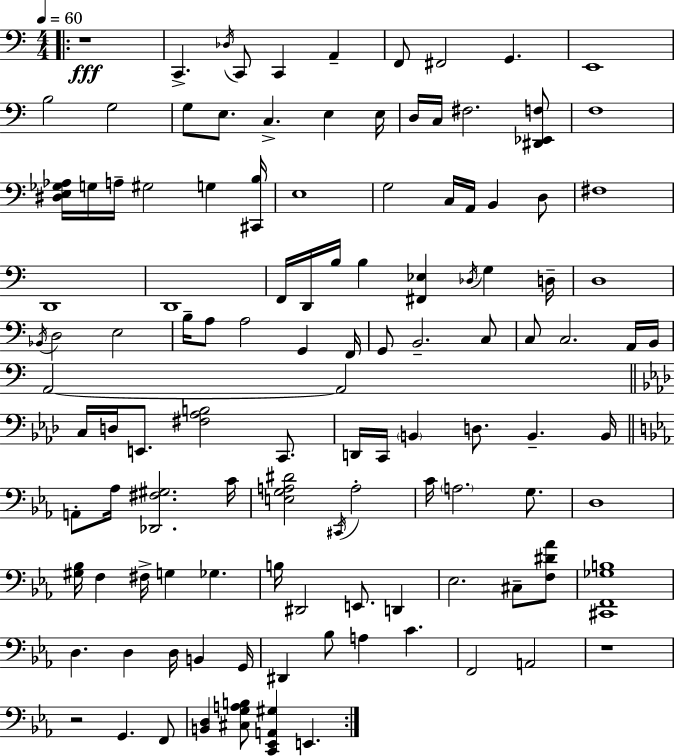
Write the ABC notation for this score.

X:1
T:
M:4/4
L:1/8
Q:1/4=60
K:Am clef=bass
|: !fff!z8 | !accent!C,,3 {/_D,/2} C,, C,,2 !tenuto!A,,2 | F,, ^F,,4 G,,3 | E,,8 |
B,4 G,4 | G, E,3/2 !accent!C,3 E,2 E,/2 | D,/2 C,/2 ^F,6 [^D,,_E,,=F,] | F,8 |
[^D,E,_G,_A,]/2 =G,/2 !tenuto!=A,/2 ^G,4 =G,2 [^C,,B,]/2 | E,8 | G,4 C,/2 A,,/2 B,,2 D, | ^F,8 |
D,,8 | D,,8 | F,,/2 D,,/2 B,/2 B,2 [^F,,_E,]2 {/_D,/2} G,2 !tenuto!=D,/2 | D,8 |
{/_B,,/2} D,4 E,4 | !tenuto!B,/2 A, A,4 G,,2 F,,/2 | G,, !tenuto!B,,6 C, | C, C,6 A,,/2 B,,/2 |
A,,4- A,,4 ||
K:Fm clef=bass
C,/2 =D,/2 =E,,3/2 [^F,A,=B,]4 C,,3/2 | =D,,/2 C,,/2 =B,,2 =D,3/2 !tenuto!=B,,3 =B,,/2 ||
K:Cm clef=bass
.=A,, _A,/2 [_D,,^F,^G,]6 C/2 | [=E,G,=A,^D]4 {/^C,,/2} .=A,4 | C/2 =A,6 G,3/2 | D,8 |
[^G,B,]/2 F,2 !accent!^F,/2 =G,2 _G,3 | =B,/2 ^D,,4 =E,,3/2 =D,,2 | E,6 !tenuto!^C, [F,^DA] | [^C,,F,,_G,=B,]8 |
D,3 D,2 D,/2 =B,,2 G,,/2 | ^D,,2 B, =A,2 C3 | F,,4 =A,,4 | z8 |
z4 G,,3 F,, | [=B,,D,]2 [^C,G,=A,=B,] [=C,,E,,=A,,^G,]2 =E,,3 :|